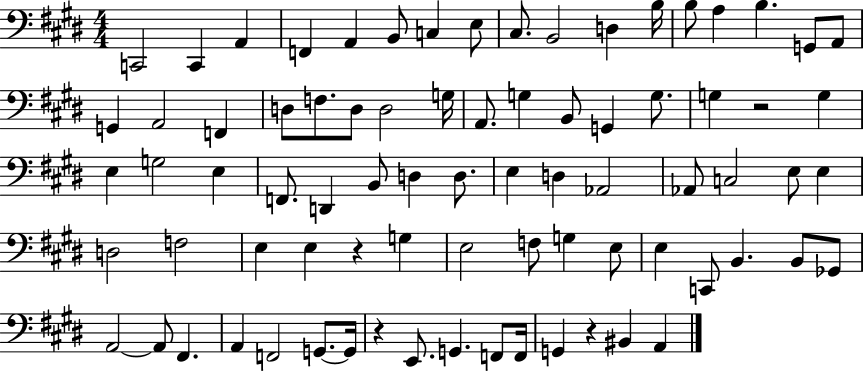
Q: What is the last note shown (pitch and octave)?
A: A2